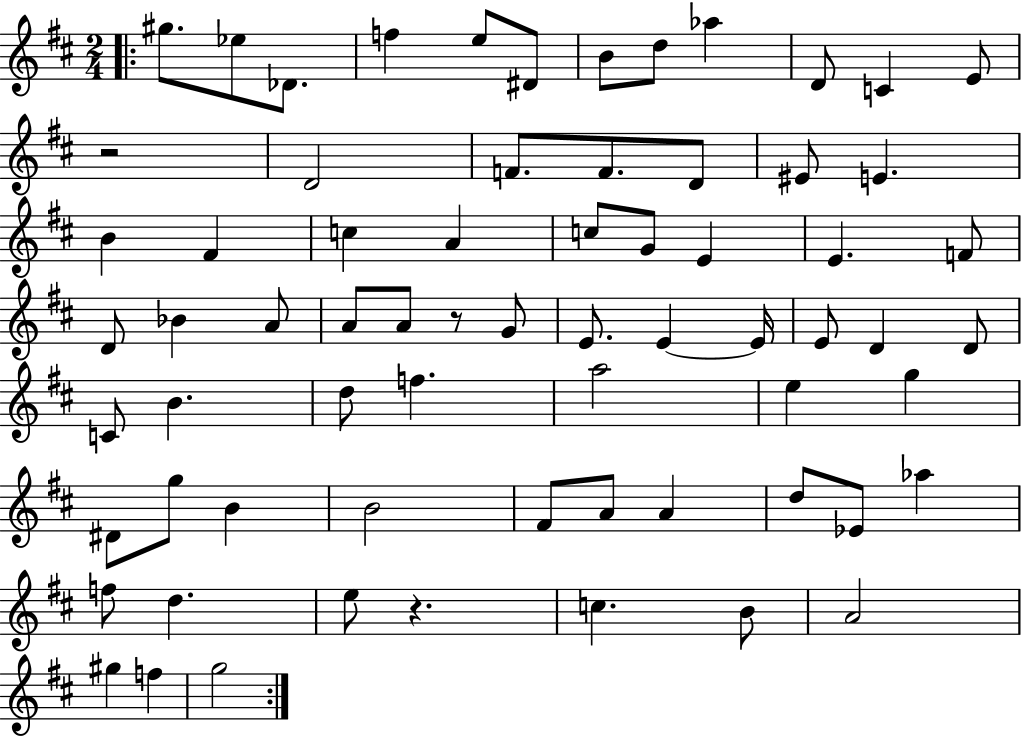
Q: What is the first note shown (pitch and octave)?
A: G#5